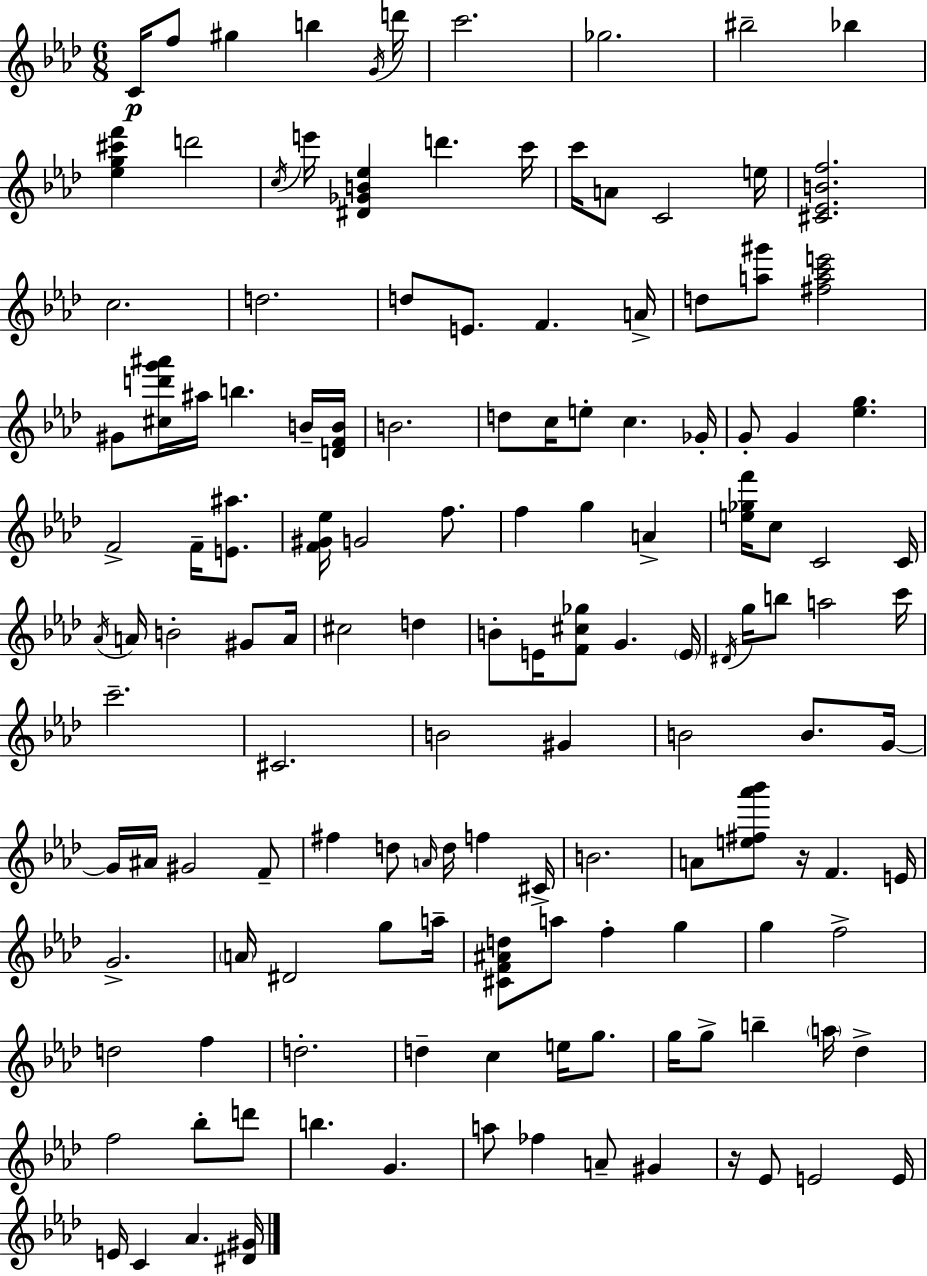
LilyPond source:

{
  \clef treble
  \numericTimeSignature
  \time 6/8
  \key aes \major
  c'16\p f''8 gis''4 b''4 \acciaccatura { g'16 } d'''16 | c'''2. | ges''2. | bis''2-- bes''4 | \break <ees'' g'' cis''' f'''>4 d'''2 | \acciaccatura { c''16 } e'''16 <dis' ges' b' ees''>4 d'''4. c'''16 | c'''16 a'8 c'2 e''16 | <cis' ees' b' f''>2. | \break c''2. | d''2. | d''8 e'8. f'4. a'16-> | d''8 <a'' gis'''>8 <fis'' a'' c''' e'''>2 | \break gis'8 <cis'' d''' g''' ais'''>16 ais''16 b''4. b'16-- <d' f' b'>16 | b'2. | d''8 c''16 e''8-. c''4. ges'16-. | g'8-. g'4 <ees'' g''>4. | \break f'2-> f'16-- <e' ais''>8. | <f' gis' ees''>16 g'2 f''8. | f''4 g''4 a'4-> | <e'' ges'' f'''>16 c''8 c'2 c'16 | \break \acciaccatura { aes'16 } a'16 b'2-. gis'8 a'16 | cis''2 d''4 | b'8-. e'16 <f' cis'' ges''>8 g'4. \parenthesize e'16 | \acciaccatura { dis'16 } g''16 b''8 a''2 c'''16 | \break c'''2.-- | cis'2. | b'2 gis'4 | b'2 b'8. g'16~ | \break g'16 ais'16 gis'2 f'8-- | fis''4 d''8 \grace { a'16 } d''16 f''4 cis'16-> | b'2. | a'8 <e'' fis'' aes''' bes'''>8 r16 f'4. e'16 | \break g'2.-> | \parenthesize a'16 dis'2 g''8 a''16-- | <cis' f' ais' d''>8 a''8 f''4-. g''4 | g''4 f''2-> | \break d''2 f''4 | d''2.-. | d''4-- c''4 e''16 g''8. | g''16 g''8-> b''4-- \parenthesize a''16 des''4-> | \break f''2 bes''8-. d'''8 | b''4. g'4. | a''8 fes''4 a'8-- gis'4 | r16 ees'8 e'2 e'16 | \break e'16 c'4 aes'4. <dis' gis'>16 | \bar "|."
}